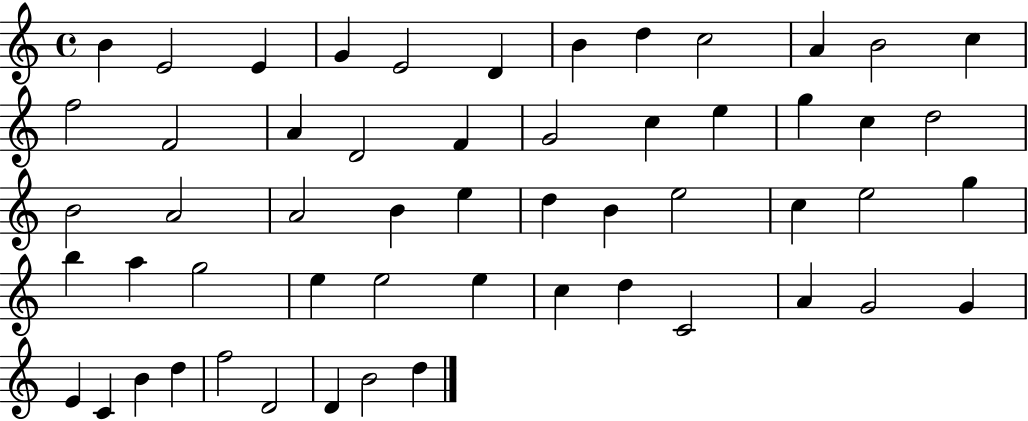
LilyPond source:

{
  \clef treble
  \time 4/4
  \defaultTimeSignature
  \key c \major
  b'4 e'2 e'4 | g'4 e'2 d'4 | b'4 d''4 c''2 | a'4 b'2 c''4 | \break f''2 f'2 | a'4 d'2 f'4 | g'2 c''4 e''4 | g''4 c''4 d''2 | \break b'2 a'2 | a'2 b'4 e''4 | d''4 b'4 e''2 | c''4 e''2 g''4 | \break b''4 a''4 g''2 | e''4 e''2 e''4 | c''4 d''4 c'2 | a'4 g'2 g'4 | \break e'4 c'4 b'4 d''4 | f''2 d'2 | d'4 b'2 d''4 | \bar "|."
}